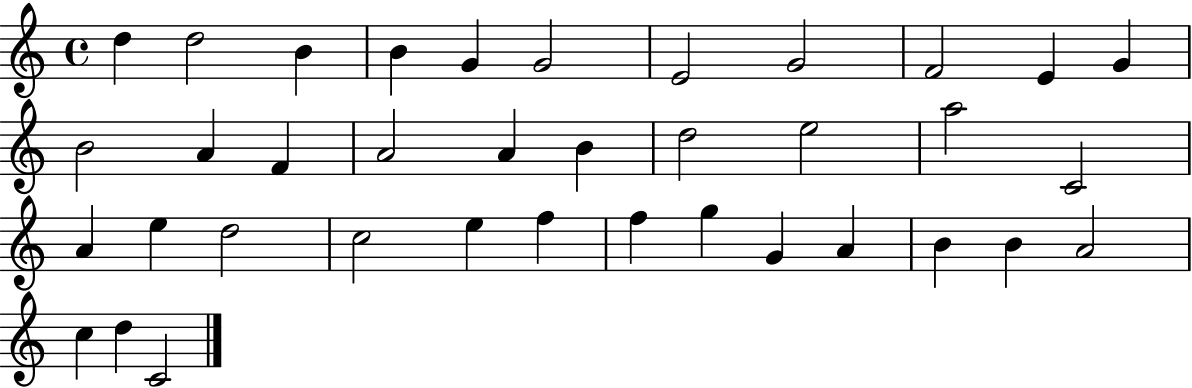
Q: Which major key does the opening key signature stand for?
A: C major